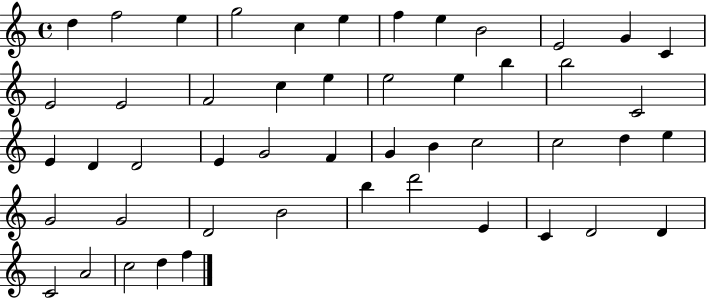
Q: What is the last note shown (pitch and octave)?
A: F5